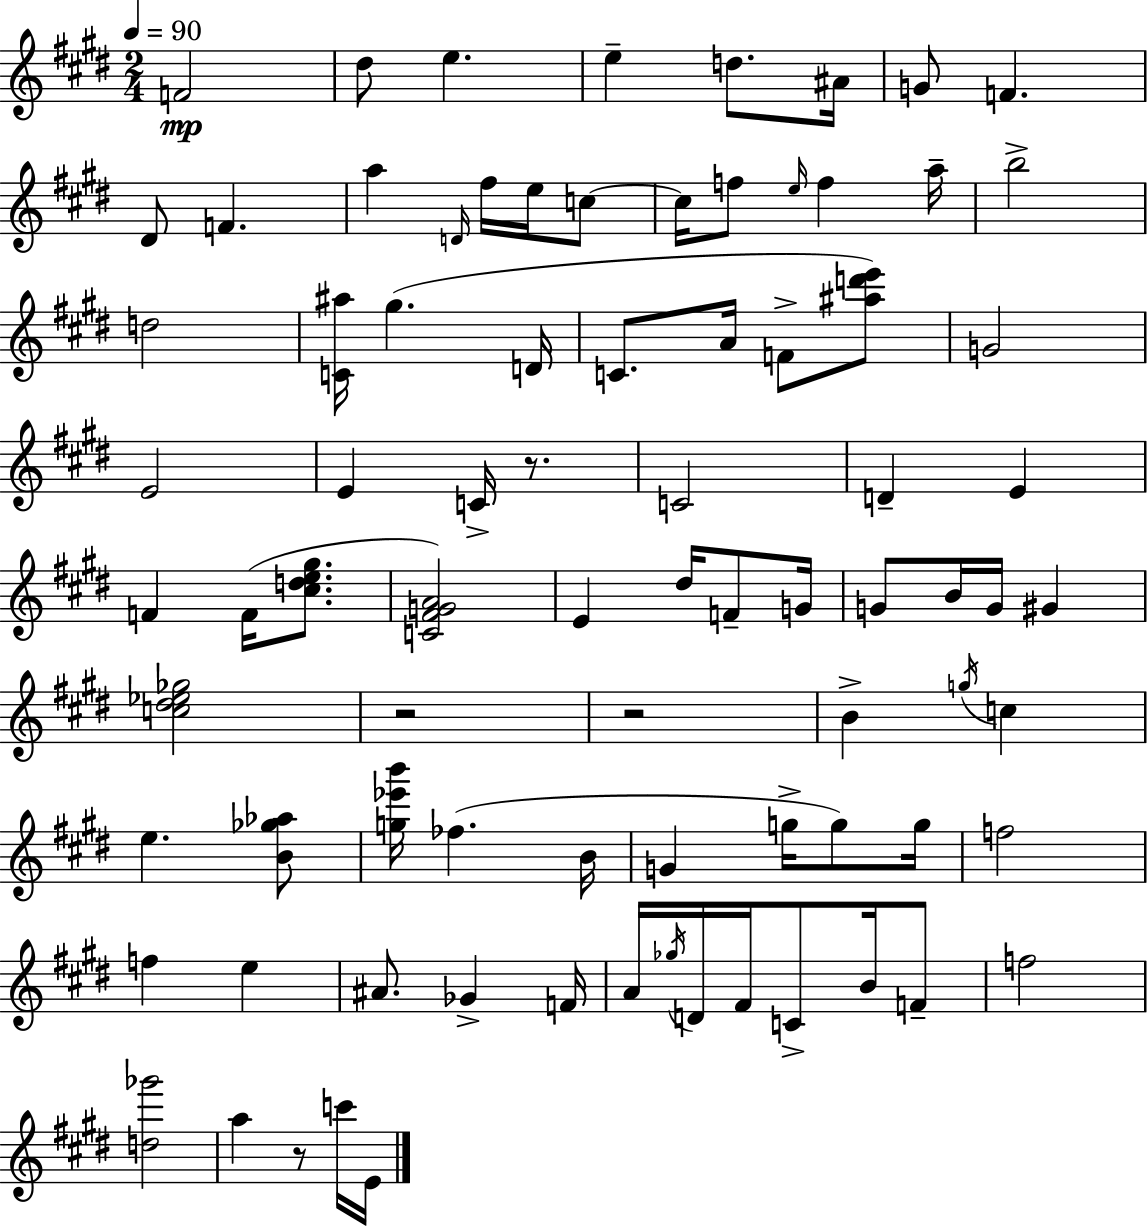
{
  \clef treble
  \numericTimeSignature
  \time 2/4
  \key e \major
  \tempo 4 = 90
  f'2\mp | dis''8 e''4. | e''4-- d''8. ais'16 | g'8 f'4. | \break dis'8 f'4. | a''4 \grace { d'16 } fis''16 e''16 c''8~ | c''16 f''8 \grace { e''16 } f''4 a''16-- | b''2-> | \break d''2 | <c' ais''>16 gis''4.( d'16 | c'8. a'16 f'8-> <ais'' d''' e'''>8) | g'2 | \break e'2 | e'4 c'16-> r8. | c'2 | d'4-- e'4 | \break f'4 f'16( <cis'' d'' e'' gis''>8. | <c' fis' g' a'>2) | e'4 dis''16 f'8-- g'16 | g'8 b'16 g'16 gis'4 | \break <c'' dis'' ees'' ges''>2 | r2 | r2 | b'4-> \acciaccatura { g''16 } c''4 | \break e''4. <b' ges'' aes''>8 | <g'' ees''' b'''>16 fes''4.( b'16 | g'4 g''16-> g''8) g''16 | f''2 | \break f''4 e''4 | ais'8. ges'4-> f'16 | a'16 \acciaccatura { ges''16 } d'16 fis'16 c'8-> b'16 f'8-- | f''2 | \break <d'' ges'''>2 | a''4 r8 c'''16 e'16 | \bar "|."
}